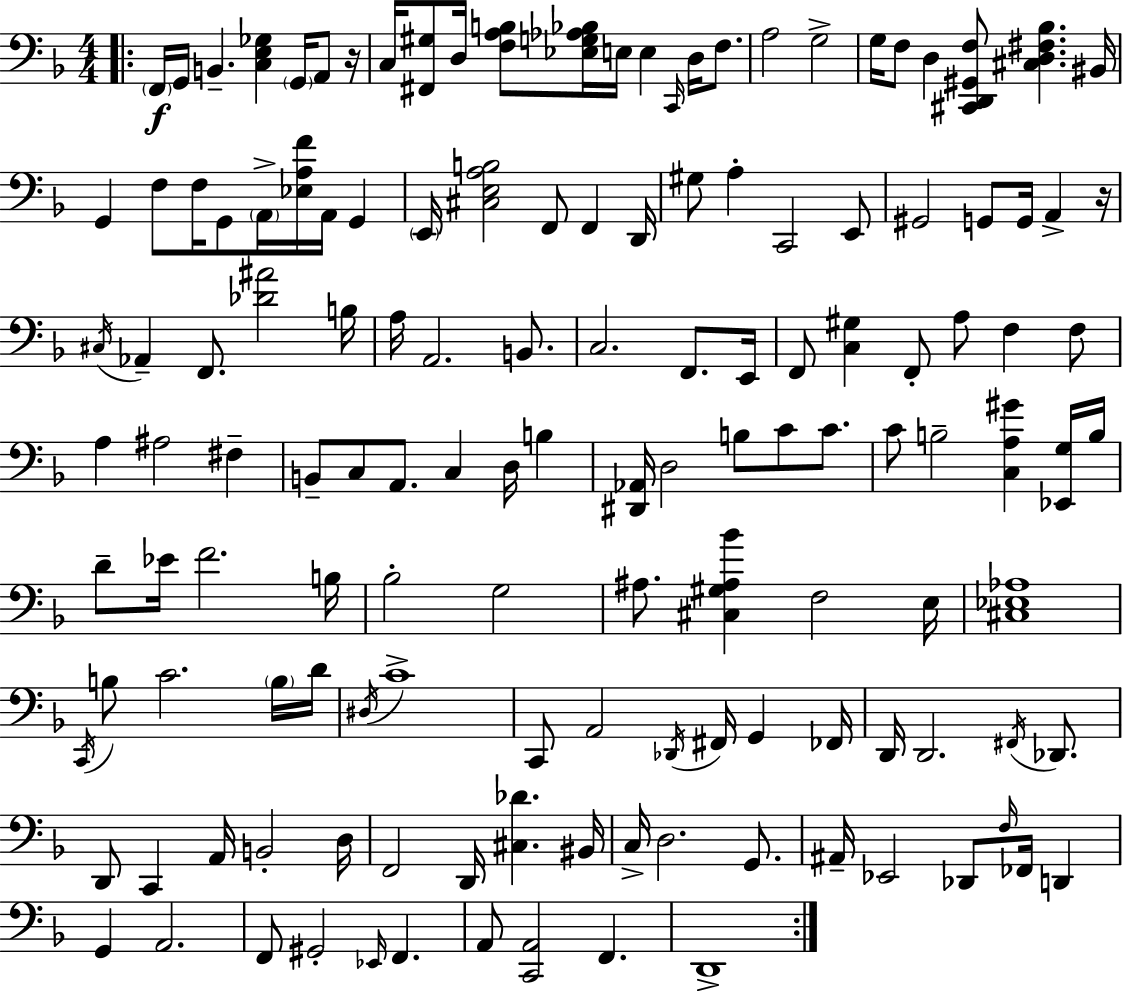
{
  \clef bass
  \numericTimeSignature
  \time 4/4
  \key f \major
  \repeat volta 2 { \bar ".|:" \parenthesize f,16\f g,16 b,4.-- <c e ges>4 \parenthesize g,16 a,8 r16 | c16 <fis, gis>8 d16 <f a b>8 <ees g aes bes>16 e16 e4 \grace { c,16 } d16 f8. | a2 g2-> | g16 f8 d4 <cis, d, gis, f>8 <cis d fis bes>4. bis,16 | \break g,4 f8 f16 g,8 \parenthesize a,16-> <ees a f'>16 a,16 g,4 | \parenthesize e,16 <cis e a b>2 f,8 f,4 d,16 | gis8 a4-. c,2 e,8 | gis,2 g,8 g,16 a,4-> r16 | \break \acciaccatura { cis16 } aes,4-- f,8. <des' ais'>2 b16 | a16 a,2. b,8. | c2. f,8. e,16 | f,8 <c gis>4 f,8-. a8 f4 f8 | \break a4 ais2 fis4-- | b,8-- c8 a,8. c4 d16 b4 | <dis, aes,>16 d2 b8 c'8 c'8. | c'8 b2-- <c a gis'>4 <ees, g>16 b16 | \break d'8-- ees'16 f'2. b16 | bes2-. g2 | ais8. <cis gis ais bes'>4 f2 e16 | <cis ees aes>1 | \break \acciaccatura { c,16 } b8 c'2. \parenthesize b16 d'16 | \acciaccatura { dis16 } c'1-> | c,8 a,2 \acciaccatura { des,16 } fis,16 g,4 fes,16 | d,16 d,2. \acciaccatura { fis,16 } des,8. | \break d,8 c,4 a,16 b,2-. d16 | f,2 d,16 <cis des'>4. bis,16 | c16-> d2. g,8. | ais,16-- ees,2 des,8 \grace { f16 } fes,16 d,4 | \break g,4 a,2. | f,8 gis,2-. \grace { ees,16 } f,4. | a,8 <c, a,>2 f,4. | d,1-> | \break }
}